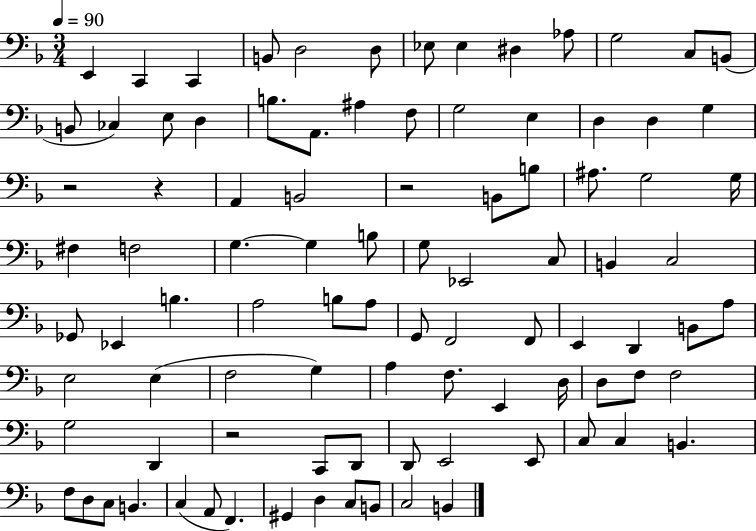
E2/q C2/q C2/q B2/e D3/h D3/e Eb3/e Eb3/q D#3/q Ab3/e G3/h C3/e B2/e B2/e Cb3/q E3/e D3/q B3/e. A2/e. A#3/q F3/e G3/h E3/q D3/q D3/q G3/q R/h R/q A2/q B2/h R/h B2/e B3/e A#3/e. G3/h G3/s F#3/q F3/h G3/q. G3/q B3/e G3/e Eb2/h C3/e B2/q C3/h Gb2/e Eb2/q B3/q. A3/h B3/e A3/e G2/e F2/h F2/e E2/q D2/q B2/e A3/e E3/h E3/q F3/h G3/q A3/q F3/e. E2/q D3/s D3/e F3/e F3/h G3/h D2/q R/h C2/e D2/e D2/e E2/h E2/e C3/e C3/q B2/q. F3/e D3/e C3/e B2/q. C3/q A2/e F2/q. G#2/q D3/q C3/e B2/e C3/h B2/q